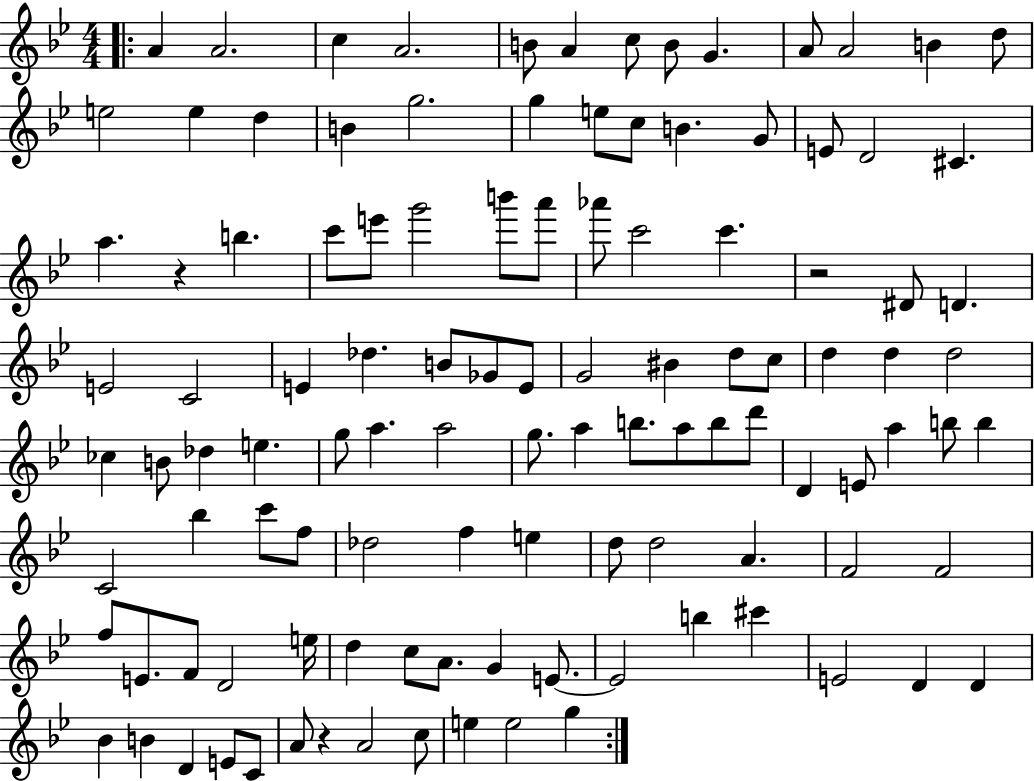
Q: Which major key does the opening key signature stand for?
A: Bb major